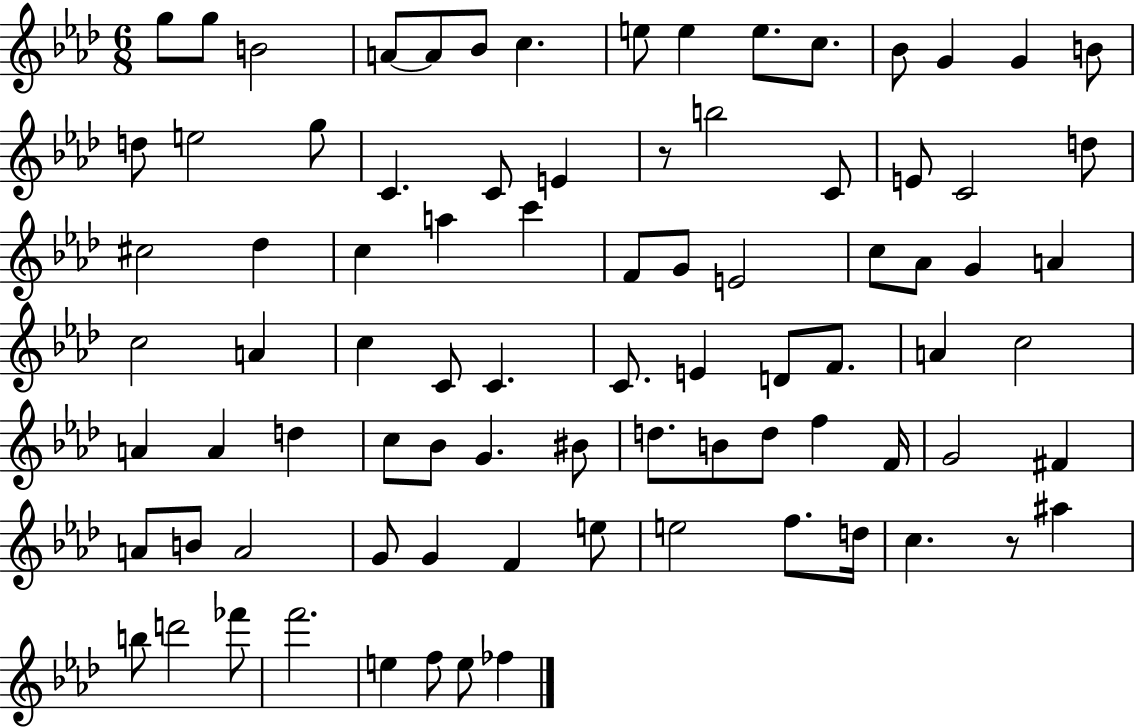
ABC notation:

X:1
T:
M:6/8
L:1/8
K:Ab
g g =B4 | =A- =A B c3 | =e =e2 =e3/2 c3/2 | B G2 G2 =B |
=d =e4 g | C3 C =E2 | z =b4 C | =E C4 =d |
^c4 d2 | c2 =a2 c'2 | F G =E4 | c A G2 =A2 |
c4 =A2 | c2 C C3 | C3/2 =E2 =D F3/2 | =A2 c4 |
=A2 =A2 =d2 | c B G3 ^B | =d3/2 =B =d f2 F/2 | G4 ^F2 |
=A =B =A4 | G G2 F2 =e | =e4 f3/2 =d/2 | c3 z ^a2 |
=b =d'4 _f' | f'6 | =e2 f =e _f2 |]